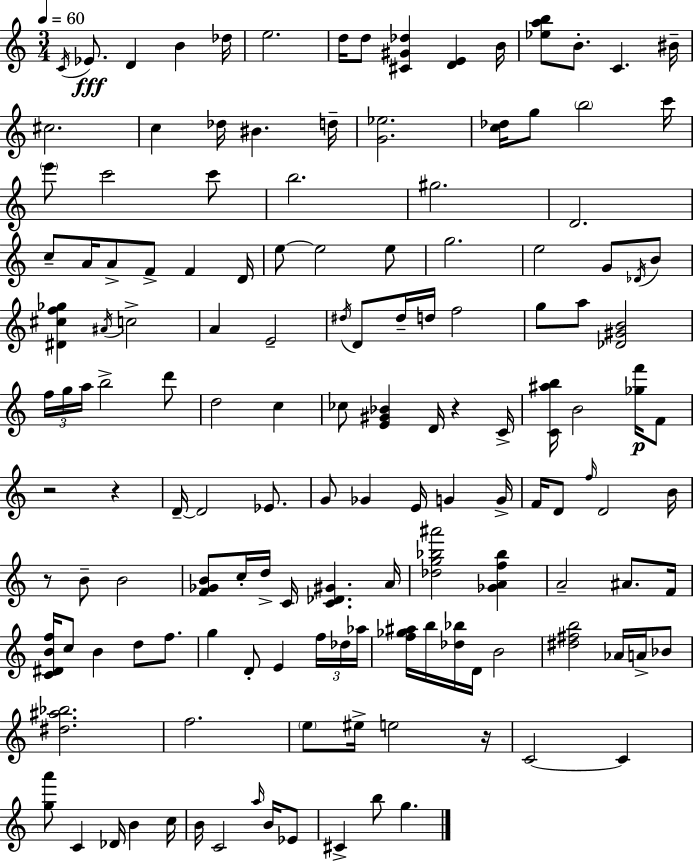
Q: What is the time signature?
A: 3/4